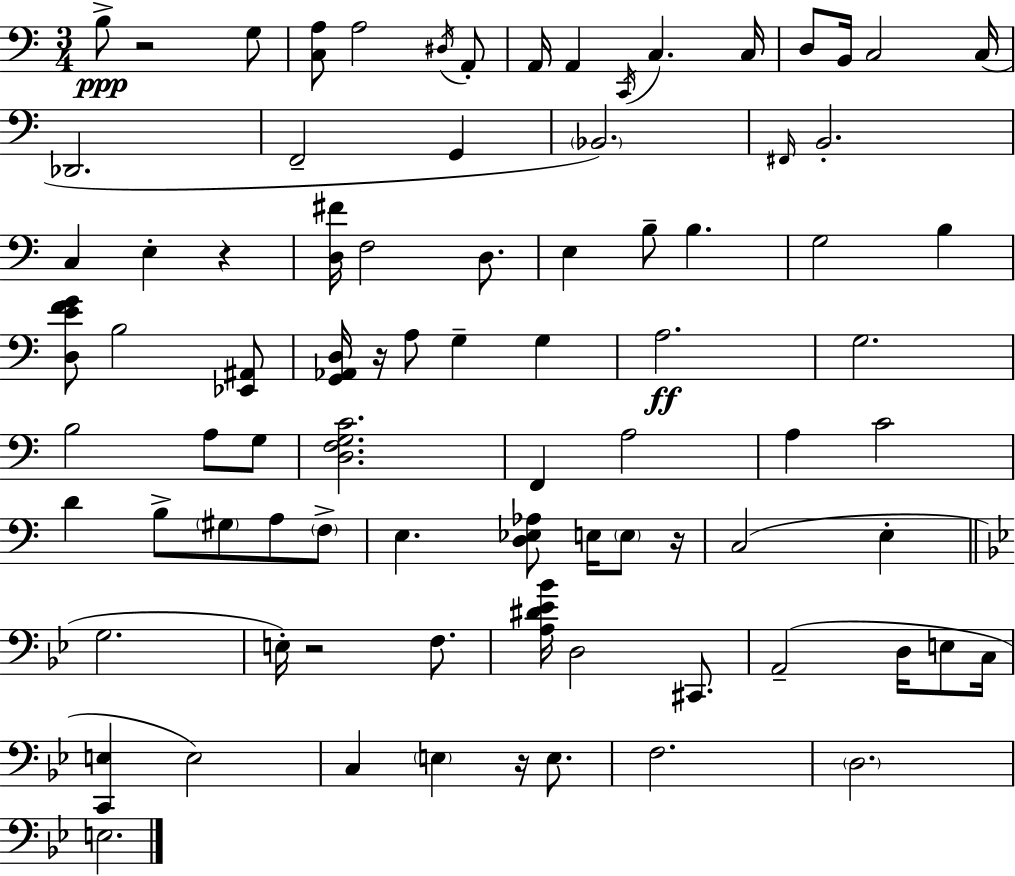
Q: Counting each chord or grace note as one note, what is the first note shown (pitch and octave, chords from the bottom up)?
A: B3